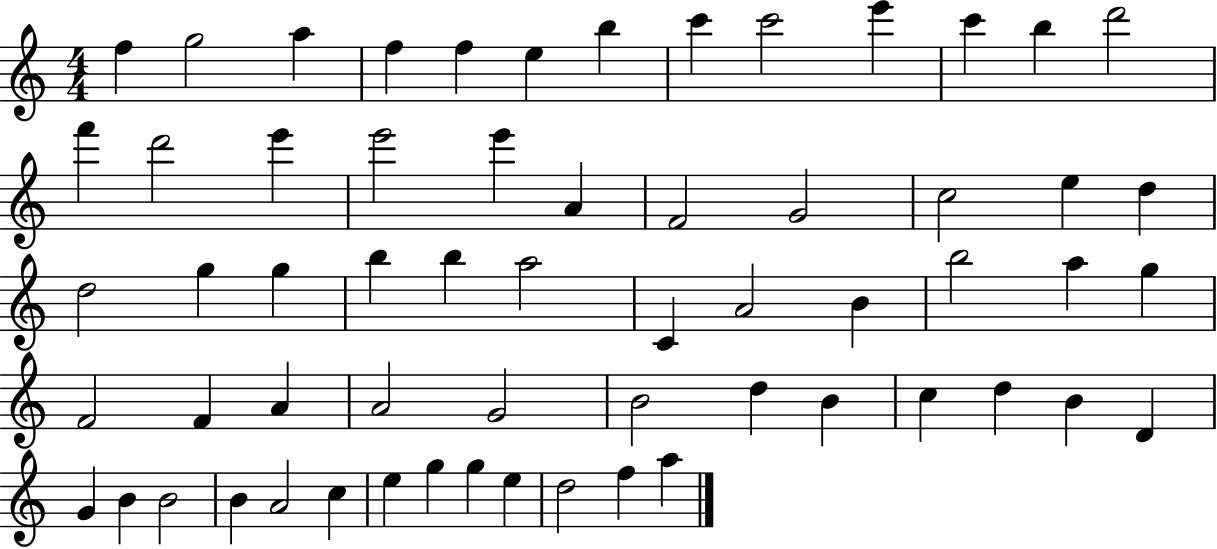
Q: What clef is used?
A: treble